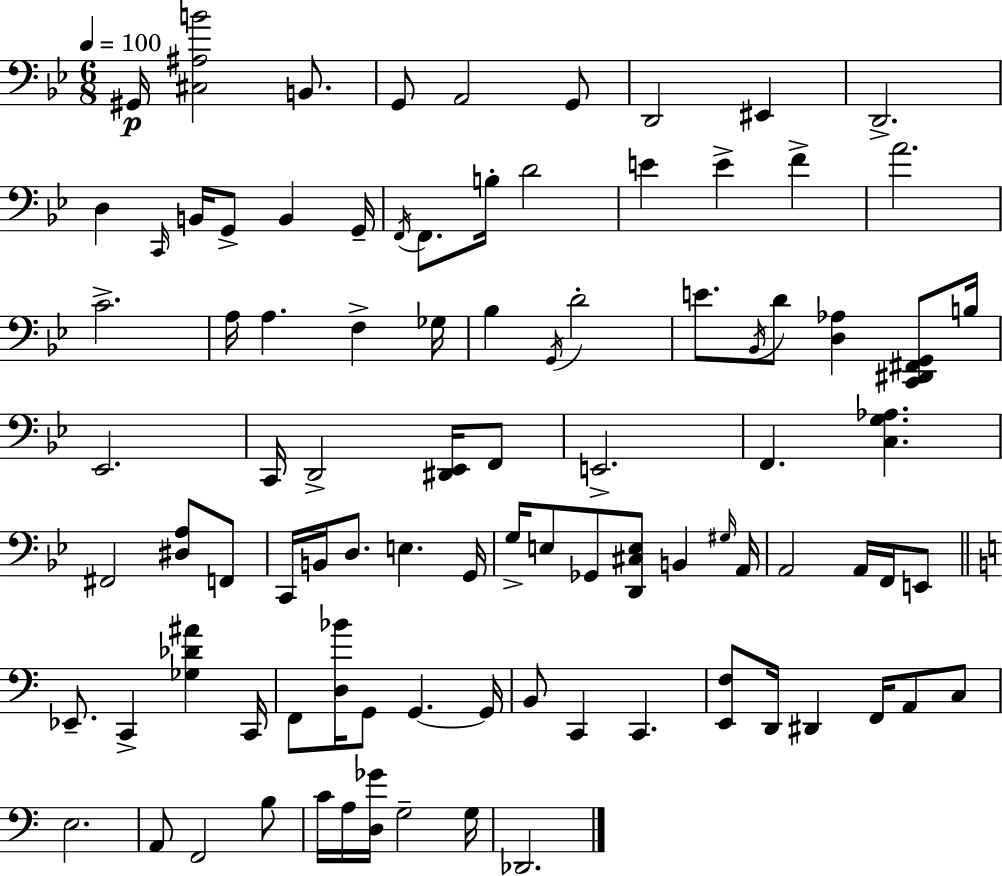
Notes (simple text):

G#2/s [C#3,A#3,B4]/h B2/e. G2/e A2/h G2/e D2/h E#2/q D2/h. D3/q {C2/s} B2/s G2/e B2/q G2/s {F2/s} F2/e. B3/s D4/h E4/q E4/q F4/q A4/h. C4/h. A3/s A3/q. F3/q Gb3/s Bb3/q {G2/s} D4/h E4/e. {Bb2/s} D4/e [D3,Ab3]/q [C2,D#2,F#2,G2]/e B3/s Eb2/h. C2/s D2/h [D#2,Eb2]/s F2/e E2/h. F2/q. [C3,G3,Ab3]/q. F#2/h [D#3,A3]/e F2/e C2/s B2/s D3/e. E3/q. G2/s G3/s E3/e Gb2/e [D2,C#3,E3]/e B2/q {G#3/s} A2/s A2/h A2/s F2/s E2/e Eb2/e. C2/q [Gb3,Db4,A#4]/q C2/s F2/e [D3,Bb4]/s G2/e G2/q. G2/s B2/e C2/q C2/q. [E2,F3]/e D2/s D#2/q F2/s A2/e C3/e E3/h. A2/e F2/h B3/e C4/s A3/s [D3,Gb4]/s G3/h G3/s Db2/h.